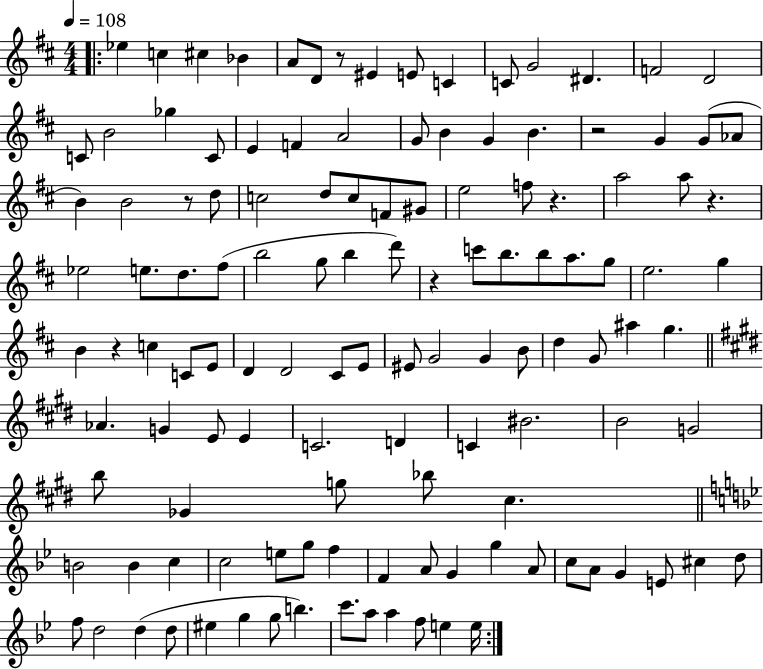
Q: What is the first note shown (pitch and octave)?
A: Eb5